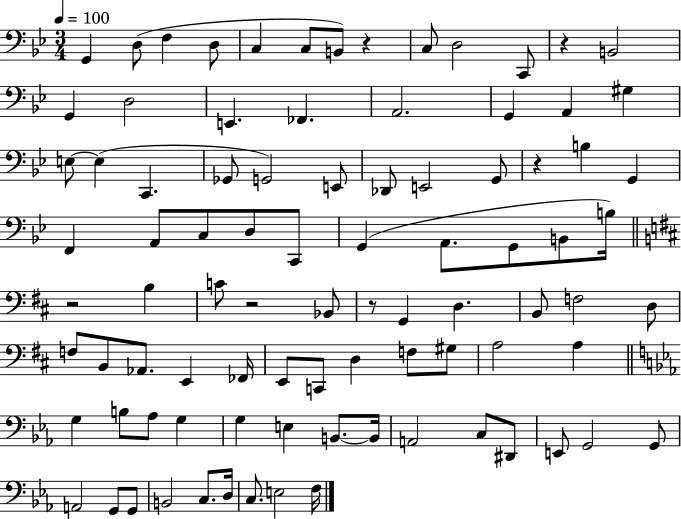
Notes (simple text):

G2/q D3/e F3/q D3/e C3/q C3/e B2/e R/q C3/e D3/h C2/e R/q B2/h G2/q D3/h E2/q. Fb2/q. A2/h. G2/q A2/q G#3/q E3/e E3/q C2/q. Gb2/e G2/h E2/e Db2/e E2/h G2/e R/q B3/q G2/q F2/q A2/e C3/e D3/e C2/e G2/q A2/e. G2/e B2/e B3/s R/h B3/q C4/e R/h Bb2/e R/e G2/q D3/q. B2/e F3/h D3/e F3/e B2/e Ab2/e. E2/q Fb2/s E2/e C2/e D3/q F3/e G#3/e A3/h A3/q G3/q B3/e Ab3/e G3/q G3/q E3/q B2/e. B2/s A2/h C3/e D#2/e E2/e G2/h G2/e A2/h G2/e G2/e B2/h C3/e. D3/s C3/e. E3/h F3/s